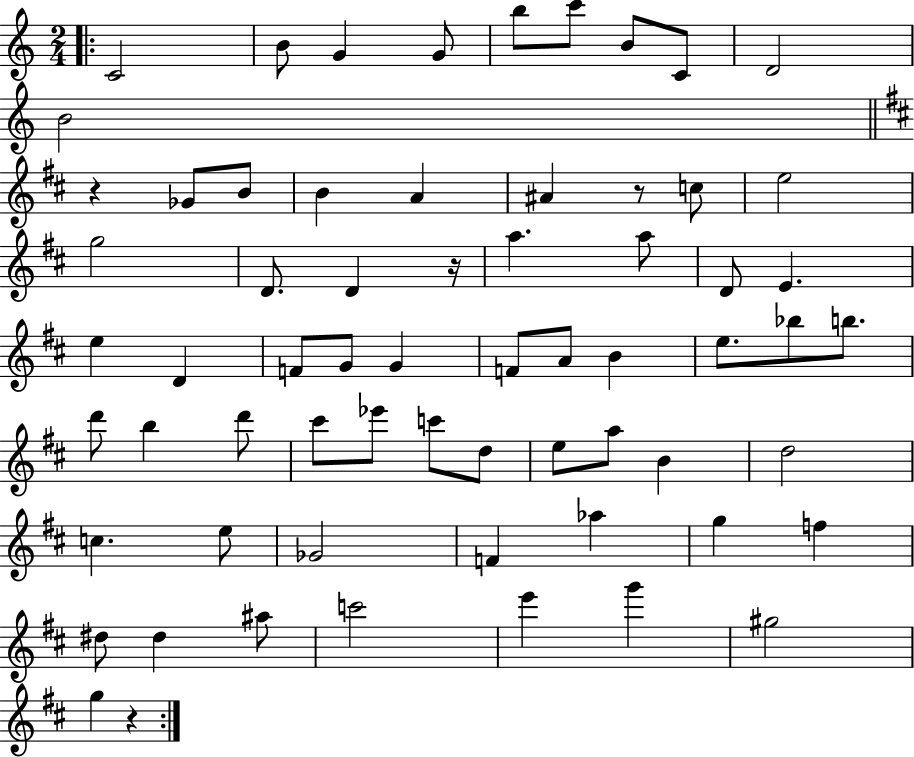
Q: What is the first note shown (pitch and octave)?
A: C4